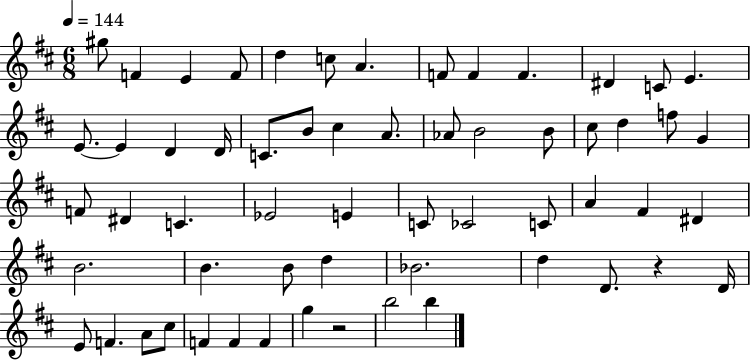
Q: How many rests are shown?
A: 2